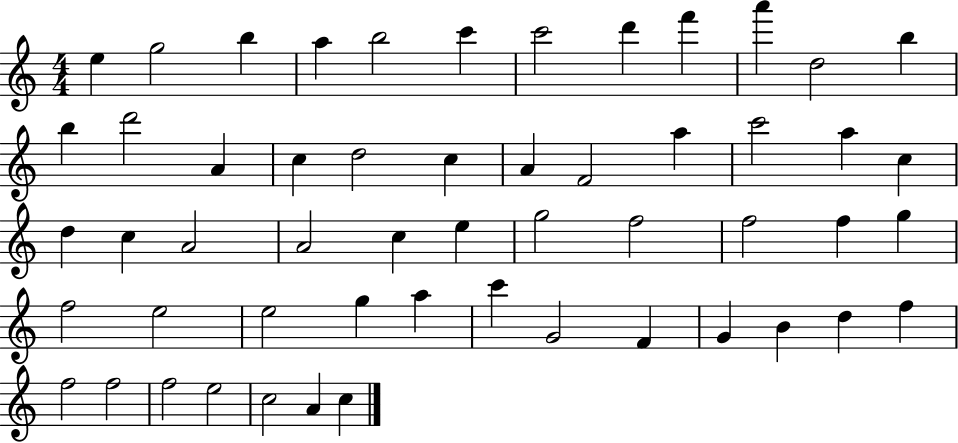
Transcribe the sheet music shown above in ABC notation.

X:1
T:
M:4/4
L:1/8
K:C
e2 g4 b2 | a2 b4 c'2 | c'4 d'2 f'2 | a'2 d4 b2 |
b2 d'4 A2 | c2 d4 c2 | A2 F4 a2 | c'4 a2 c2 |
d2 c2 A4 | A4 c2 e2 | g4 f4 | f4 f2 g2 |
f4 e4 | e4 g2 a2 | c'2 G4 F2 | G2 B2 d2 f2 |
f4 f4 | f4 e4 | c4 A2 c2 |]